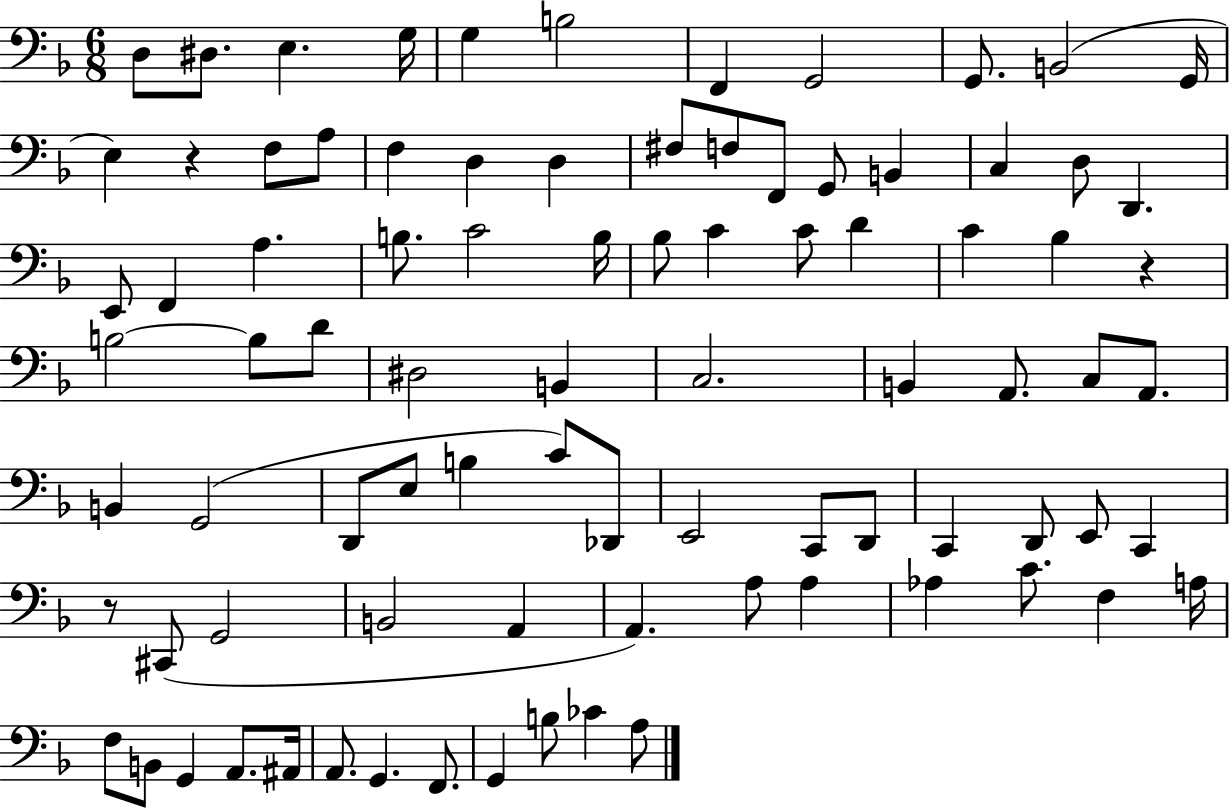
{
  \clef bass
  \numericTimeSignature
  \time 6/8
  \key f \major
  d8 dis8. e4. g16 | g4 b2 | f,4 g,2 | g,8. b,2( g,16 | \break e4) r4 f8 a8 | f4 d4 d4 | fis8 f8 f,8 g,8 b,4 | c4 d8 d,4. | \break e,8 f,4 a4. | b8. c'2 b16 | bes8 c'4 c'8 d'4 | c'4 bes4 r4 | \break b2~ b8 d'8 | dis2 b,4 | c2. | b,4 a,8. c8 a,8. | \break b,4 g,2( | d,8 e8 b4 c'8) des,8 | e,2 c,8 d,8 | c,4 d,8 e,8 c,4 | \break r8 cis,8( g,2 | b,2 a,4 | a,4.) a8 a4 | aes4 c'8. f4 a16 | \break f8 b,8 g,4 a,8. ais,16 | a,8. g,4. f,8. | g,4 b8 ces'4 a8 | \bar "|."
}